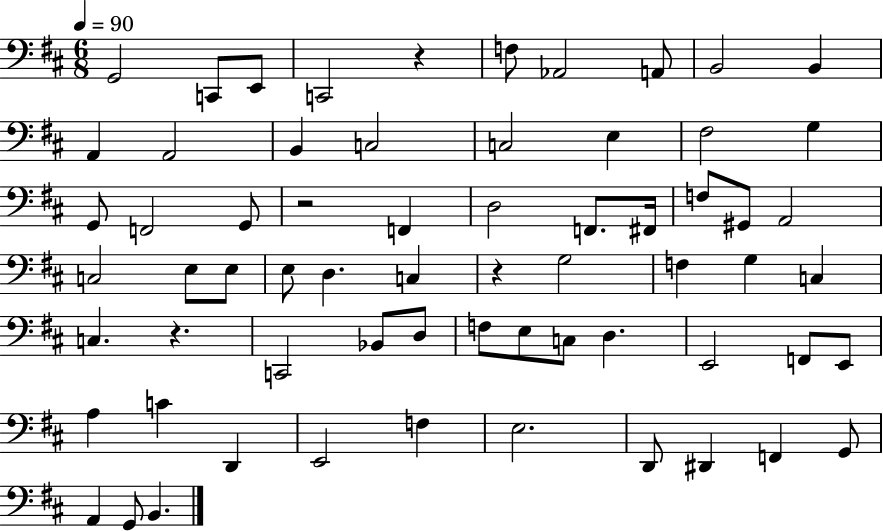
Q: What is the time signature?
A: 6/8